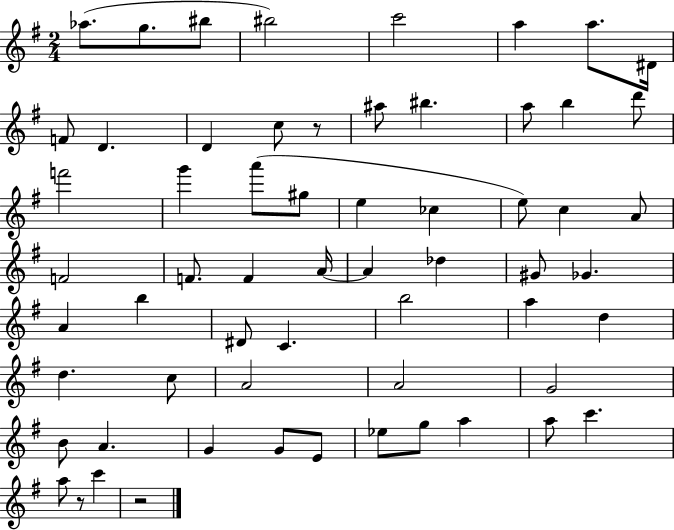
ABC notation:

X:1
T:
M:2/4
L:1/8
K:G
(_a3/2 g3/2 ^b | ^b4) | c'4 | a2 a3/2 ^D/2 |
=F D3 | D2 c z | ^a ^b3 | a b2 d' |
=f'4 | g'2 (a' ^g | e2 _c2 | e) c2 A |
=F4 | =F3/2 =F2 A/2- | A2 _d2 | ^G _G3 |
A2 b2 | ^D C3 | b4 | a2 d2 |
d3 c | A4 | A4 | G4 |
B A3 | G2 G E | _e g a2 | a c'3 |
a z c'2 | z4 |]